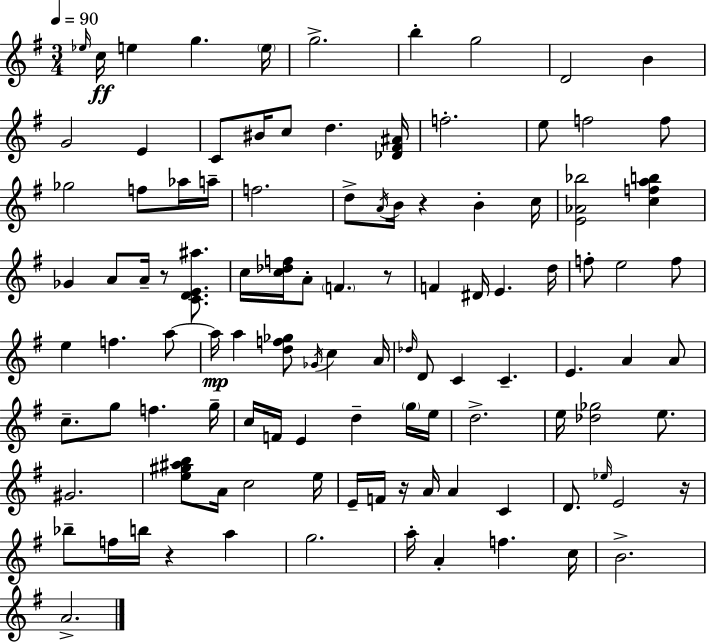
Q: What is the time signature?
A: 3/4